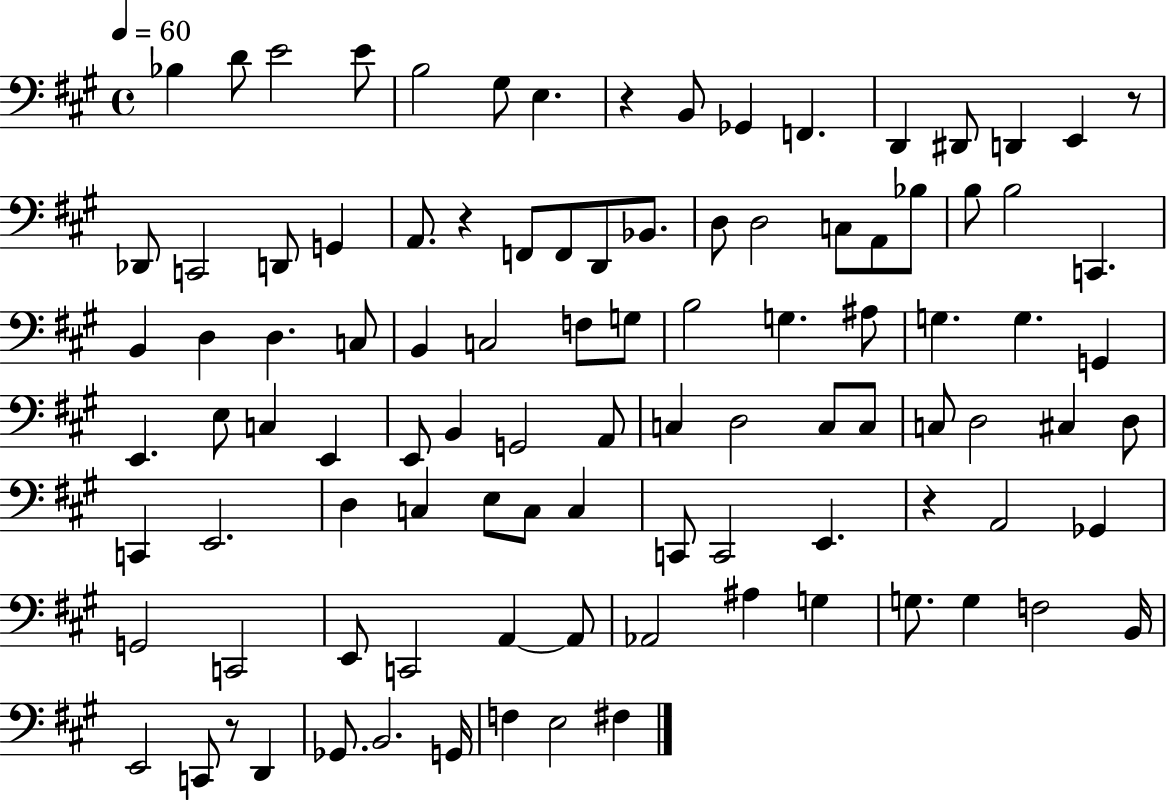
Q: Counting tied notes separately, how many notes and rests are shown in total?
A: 100